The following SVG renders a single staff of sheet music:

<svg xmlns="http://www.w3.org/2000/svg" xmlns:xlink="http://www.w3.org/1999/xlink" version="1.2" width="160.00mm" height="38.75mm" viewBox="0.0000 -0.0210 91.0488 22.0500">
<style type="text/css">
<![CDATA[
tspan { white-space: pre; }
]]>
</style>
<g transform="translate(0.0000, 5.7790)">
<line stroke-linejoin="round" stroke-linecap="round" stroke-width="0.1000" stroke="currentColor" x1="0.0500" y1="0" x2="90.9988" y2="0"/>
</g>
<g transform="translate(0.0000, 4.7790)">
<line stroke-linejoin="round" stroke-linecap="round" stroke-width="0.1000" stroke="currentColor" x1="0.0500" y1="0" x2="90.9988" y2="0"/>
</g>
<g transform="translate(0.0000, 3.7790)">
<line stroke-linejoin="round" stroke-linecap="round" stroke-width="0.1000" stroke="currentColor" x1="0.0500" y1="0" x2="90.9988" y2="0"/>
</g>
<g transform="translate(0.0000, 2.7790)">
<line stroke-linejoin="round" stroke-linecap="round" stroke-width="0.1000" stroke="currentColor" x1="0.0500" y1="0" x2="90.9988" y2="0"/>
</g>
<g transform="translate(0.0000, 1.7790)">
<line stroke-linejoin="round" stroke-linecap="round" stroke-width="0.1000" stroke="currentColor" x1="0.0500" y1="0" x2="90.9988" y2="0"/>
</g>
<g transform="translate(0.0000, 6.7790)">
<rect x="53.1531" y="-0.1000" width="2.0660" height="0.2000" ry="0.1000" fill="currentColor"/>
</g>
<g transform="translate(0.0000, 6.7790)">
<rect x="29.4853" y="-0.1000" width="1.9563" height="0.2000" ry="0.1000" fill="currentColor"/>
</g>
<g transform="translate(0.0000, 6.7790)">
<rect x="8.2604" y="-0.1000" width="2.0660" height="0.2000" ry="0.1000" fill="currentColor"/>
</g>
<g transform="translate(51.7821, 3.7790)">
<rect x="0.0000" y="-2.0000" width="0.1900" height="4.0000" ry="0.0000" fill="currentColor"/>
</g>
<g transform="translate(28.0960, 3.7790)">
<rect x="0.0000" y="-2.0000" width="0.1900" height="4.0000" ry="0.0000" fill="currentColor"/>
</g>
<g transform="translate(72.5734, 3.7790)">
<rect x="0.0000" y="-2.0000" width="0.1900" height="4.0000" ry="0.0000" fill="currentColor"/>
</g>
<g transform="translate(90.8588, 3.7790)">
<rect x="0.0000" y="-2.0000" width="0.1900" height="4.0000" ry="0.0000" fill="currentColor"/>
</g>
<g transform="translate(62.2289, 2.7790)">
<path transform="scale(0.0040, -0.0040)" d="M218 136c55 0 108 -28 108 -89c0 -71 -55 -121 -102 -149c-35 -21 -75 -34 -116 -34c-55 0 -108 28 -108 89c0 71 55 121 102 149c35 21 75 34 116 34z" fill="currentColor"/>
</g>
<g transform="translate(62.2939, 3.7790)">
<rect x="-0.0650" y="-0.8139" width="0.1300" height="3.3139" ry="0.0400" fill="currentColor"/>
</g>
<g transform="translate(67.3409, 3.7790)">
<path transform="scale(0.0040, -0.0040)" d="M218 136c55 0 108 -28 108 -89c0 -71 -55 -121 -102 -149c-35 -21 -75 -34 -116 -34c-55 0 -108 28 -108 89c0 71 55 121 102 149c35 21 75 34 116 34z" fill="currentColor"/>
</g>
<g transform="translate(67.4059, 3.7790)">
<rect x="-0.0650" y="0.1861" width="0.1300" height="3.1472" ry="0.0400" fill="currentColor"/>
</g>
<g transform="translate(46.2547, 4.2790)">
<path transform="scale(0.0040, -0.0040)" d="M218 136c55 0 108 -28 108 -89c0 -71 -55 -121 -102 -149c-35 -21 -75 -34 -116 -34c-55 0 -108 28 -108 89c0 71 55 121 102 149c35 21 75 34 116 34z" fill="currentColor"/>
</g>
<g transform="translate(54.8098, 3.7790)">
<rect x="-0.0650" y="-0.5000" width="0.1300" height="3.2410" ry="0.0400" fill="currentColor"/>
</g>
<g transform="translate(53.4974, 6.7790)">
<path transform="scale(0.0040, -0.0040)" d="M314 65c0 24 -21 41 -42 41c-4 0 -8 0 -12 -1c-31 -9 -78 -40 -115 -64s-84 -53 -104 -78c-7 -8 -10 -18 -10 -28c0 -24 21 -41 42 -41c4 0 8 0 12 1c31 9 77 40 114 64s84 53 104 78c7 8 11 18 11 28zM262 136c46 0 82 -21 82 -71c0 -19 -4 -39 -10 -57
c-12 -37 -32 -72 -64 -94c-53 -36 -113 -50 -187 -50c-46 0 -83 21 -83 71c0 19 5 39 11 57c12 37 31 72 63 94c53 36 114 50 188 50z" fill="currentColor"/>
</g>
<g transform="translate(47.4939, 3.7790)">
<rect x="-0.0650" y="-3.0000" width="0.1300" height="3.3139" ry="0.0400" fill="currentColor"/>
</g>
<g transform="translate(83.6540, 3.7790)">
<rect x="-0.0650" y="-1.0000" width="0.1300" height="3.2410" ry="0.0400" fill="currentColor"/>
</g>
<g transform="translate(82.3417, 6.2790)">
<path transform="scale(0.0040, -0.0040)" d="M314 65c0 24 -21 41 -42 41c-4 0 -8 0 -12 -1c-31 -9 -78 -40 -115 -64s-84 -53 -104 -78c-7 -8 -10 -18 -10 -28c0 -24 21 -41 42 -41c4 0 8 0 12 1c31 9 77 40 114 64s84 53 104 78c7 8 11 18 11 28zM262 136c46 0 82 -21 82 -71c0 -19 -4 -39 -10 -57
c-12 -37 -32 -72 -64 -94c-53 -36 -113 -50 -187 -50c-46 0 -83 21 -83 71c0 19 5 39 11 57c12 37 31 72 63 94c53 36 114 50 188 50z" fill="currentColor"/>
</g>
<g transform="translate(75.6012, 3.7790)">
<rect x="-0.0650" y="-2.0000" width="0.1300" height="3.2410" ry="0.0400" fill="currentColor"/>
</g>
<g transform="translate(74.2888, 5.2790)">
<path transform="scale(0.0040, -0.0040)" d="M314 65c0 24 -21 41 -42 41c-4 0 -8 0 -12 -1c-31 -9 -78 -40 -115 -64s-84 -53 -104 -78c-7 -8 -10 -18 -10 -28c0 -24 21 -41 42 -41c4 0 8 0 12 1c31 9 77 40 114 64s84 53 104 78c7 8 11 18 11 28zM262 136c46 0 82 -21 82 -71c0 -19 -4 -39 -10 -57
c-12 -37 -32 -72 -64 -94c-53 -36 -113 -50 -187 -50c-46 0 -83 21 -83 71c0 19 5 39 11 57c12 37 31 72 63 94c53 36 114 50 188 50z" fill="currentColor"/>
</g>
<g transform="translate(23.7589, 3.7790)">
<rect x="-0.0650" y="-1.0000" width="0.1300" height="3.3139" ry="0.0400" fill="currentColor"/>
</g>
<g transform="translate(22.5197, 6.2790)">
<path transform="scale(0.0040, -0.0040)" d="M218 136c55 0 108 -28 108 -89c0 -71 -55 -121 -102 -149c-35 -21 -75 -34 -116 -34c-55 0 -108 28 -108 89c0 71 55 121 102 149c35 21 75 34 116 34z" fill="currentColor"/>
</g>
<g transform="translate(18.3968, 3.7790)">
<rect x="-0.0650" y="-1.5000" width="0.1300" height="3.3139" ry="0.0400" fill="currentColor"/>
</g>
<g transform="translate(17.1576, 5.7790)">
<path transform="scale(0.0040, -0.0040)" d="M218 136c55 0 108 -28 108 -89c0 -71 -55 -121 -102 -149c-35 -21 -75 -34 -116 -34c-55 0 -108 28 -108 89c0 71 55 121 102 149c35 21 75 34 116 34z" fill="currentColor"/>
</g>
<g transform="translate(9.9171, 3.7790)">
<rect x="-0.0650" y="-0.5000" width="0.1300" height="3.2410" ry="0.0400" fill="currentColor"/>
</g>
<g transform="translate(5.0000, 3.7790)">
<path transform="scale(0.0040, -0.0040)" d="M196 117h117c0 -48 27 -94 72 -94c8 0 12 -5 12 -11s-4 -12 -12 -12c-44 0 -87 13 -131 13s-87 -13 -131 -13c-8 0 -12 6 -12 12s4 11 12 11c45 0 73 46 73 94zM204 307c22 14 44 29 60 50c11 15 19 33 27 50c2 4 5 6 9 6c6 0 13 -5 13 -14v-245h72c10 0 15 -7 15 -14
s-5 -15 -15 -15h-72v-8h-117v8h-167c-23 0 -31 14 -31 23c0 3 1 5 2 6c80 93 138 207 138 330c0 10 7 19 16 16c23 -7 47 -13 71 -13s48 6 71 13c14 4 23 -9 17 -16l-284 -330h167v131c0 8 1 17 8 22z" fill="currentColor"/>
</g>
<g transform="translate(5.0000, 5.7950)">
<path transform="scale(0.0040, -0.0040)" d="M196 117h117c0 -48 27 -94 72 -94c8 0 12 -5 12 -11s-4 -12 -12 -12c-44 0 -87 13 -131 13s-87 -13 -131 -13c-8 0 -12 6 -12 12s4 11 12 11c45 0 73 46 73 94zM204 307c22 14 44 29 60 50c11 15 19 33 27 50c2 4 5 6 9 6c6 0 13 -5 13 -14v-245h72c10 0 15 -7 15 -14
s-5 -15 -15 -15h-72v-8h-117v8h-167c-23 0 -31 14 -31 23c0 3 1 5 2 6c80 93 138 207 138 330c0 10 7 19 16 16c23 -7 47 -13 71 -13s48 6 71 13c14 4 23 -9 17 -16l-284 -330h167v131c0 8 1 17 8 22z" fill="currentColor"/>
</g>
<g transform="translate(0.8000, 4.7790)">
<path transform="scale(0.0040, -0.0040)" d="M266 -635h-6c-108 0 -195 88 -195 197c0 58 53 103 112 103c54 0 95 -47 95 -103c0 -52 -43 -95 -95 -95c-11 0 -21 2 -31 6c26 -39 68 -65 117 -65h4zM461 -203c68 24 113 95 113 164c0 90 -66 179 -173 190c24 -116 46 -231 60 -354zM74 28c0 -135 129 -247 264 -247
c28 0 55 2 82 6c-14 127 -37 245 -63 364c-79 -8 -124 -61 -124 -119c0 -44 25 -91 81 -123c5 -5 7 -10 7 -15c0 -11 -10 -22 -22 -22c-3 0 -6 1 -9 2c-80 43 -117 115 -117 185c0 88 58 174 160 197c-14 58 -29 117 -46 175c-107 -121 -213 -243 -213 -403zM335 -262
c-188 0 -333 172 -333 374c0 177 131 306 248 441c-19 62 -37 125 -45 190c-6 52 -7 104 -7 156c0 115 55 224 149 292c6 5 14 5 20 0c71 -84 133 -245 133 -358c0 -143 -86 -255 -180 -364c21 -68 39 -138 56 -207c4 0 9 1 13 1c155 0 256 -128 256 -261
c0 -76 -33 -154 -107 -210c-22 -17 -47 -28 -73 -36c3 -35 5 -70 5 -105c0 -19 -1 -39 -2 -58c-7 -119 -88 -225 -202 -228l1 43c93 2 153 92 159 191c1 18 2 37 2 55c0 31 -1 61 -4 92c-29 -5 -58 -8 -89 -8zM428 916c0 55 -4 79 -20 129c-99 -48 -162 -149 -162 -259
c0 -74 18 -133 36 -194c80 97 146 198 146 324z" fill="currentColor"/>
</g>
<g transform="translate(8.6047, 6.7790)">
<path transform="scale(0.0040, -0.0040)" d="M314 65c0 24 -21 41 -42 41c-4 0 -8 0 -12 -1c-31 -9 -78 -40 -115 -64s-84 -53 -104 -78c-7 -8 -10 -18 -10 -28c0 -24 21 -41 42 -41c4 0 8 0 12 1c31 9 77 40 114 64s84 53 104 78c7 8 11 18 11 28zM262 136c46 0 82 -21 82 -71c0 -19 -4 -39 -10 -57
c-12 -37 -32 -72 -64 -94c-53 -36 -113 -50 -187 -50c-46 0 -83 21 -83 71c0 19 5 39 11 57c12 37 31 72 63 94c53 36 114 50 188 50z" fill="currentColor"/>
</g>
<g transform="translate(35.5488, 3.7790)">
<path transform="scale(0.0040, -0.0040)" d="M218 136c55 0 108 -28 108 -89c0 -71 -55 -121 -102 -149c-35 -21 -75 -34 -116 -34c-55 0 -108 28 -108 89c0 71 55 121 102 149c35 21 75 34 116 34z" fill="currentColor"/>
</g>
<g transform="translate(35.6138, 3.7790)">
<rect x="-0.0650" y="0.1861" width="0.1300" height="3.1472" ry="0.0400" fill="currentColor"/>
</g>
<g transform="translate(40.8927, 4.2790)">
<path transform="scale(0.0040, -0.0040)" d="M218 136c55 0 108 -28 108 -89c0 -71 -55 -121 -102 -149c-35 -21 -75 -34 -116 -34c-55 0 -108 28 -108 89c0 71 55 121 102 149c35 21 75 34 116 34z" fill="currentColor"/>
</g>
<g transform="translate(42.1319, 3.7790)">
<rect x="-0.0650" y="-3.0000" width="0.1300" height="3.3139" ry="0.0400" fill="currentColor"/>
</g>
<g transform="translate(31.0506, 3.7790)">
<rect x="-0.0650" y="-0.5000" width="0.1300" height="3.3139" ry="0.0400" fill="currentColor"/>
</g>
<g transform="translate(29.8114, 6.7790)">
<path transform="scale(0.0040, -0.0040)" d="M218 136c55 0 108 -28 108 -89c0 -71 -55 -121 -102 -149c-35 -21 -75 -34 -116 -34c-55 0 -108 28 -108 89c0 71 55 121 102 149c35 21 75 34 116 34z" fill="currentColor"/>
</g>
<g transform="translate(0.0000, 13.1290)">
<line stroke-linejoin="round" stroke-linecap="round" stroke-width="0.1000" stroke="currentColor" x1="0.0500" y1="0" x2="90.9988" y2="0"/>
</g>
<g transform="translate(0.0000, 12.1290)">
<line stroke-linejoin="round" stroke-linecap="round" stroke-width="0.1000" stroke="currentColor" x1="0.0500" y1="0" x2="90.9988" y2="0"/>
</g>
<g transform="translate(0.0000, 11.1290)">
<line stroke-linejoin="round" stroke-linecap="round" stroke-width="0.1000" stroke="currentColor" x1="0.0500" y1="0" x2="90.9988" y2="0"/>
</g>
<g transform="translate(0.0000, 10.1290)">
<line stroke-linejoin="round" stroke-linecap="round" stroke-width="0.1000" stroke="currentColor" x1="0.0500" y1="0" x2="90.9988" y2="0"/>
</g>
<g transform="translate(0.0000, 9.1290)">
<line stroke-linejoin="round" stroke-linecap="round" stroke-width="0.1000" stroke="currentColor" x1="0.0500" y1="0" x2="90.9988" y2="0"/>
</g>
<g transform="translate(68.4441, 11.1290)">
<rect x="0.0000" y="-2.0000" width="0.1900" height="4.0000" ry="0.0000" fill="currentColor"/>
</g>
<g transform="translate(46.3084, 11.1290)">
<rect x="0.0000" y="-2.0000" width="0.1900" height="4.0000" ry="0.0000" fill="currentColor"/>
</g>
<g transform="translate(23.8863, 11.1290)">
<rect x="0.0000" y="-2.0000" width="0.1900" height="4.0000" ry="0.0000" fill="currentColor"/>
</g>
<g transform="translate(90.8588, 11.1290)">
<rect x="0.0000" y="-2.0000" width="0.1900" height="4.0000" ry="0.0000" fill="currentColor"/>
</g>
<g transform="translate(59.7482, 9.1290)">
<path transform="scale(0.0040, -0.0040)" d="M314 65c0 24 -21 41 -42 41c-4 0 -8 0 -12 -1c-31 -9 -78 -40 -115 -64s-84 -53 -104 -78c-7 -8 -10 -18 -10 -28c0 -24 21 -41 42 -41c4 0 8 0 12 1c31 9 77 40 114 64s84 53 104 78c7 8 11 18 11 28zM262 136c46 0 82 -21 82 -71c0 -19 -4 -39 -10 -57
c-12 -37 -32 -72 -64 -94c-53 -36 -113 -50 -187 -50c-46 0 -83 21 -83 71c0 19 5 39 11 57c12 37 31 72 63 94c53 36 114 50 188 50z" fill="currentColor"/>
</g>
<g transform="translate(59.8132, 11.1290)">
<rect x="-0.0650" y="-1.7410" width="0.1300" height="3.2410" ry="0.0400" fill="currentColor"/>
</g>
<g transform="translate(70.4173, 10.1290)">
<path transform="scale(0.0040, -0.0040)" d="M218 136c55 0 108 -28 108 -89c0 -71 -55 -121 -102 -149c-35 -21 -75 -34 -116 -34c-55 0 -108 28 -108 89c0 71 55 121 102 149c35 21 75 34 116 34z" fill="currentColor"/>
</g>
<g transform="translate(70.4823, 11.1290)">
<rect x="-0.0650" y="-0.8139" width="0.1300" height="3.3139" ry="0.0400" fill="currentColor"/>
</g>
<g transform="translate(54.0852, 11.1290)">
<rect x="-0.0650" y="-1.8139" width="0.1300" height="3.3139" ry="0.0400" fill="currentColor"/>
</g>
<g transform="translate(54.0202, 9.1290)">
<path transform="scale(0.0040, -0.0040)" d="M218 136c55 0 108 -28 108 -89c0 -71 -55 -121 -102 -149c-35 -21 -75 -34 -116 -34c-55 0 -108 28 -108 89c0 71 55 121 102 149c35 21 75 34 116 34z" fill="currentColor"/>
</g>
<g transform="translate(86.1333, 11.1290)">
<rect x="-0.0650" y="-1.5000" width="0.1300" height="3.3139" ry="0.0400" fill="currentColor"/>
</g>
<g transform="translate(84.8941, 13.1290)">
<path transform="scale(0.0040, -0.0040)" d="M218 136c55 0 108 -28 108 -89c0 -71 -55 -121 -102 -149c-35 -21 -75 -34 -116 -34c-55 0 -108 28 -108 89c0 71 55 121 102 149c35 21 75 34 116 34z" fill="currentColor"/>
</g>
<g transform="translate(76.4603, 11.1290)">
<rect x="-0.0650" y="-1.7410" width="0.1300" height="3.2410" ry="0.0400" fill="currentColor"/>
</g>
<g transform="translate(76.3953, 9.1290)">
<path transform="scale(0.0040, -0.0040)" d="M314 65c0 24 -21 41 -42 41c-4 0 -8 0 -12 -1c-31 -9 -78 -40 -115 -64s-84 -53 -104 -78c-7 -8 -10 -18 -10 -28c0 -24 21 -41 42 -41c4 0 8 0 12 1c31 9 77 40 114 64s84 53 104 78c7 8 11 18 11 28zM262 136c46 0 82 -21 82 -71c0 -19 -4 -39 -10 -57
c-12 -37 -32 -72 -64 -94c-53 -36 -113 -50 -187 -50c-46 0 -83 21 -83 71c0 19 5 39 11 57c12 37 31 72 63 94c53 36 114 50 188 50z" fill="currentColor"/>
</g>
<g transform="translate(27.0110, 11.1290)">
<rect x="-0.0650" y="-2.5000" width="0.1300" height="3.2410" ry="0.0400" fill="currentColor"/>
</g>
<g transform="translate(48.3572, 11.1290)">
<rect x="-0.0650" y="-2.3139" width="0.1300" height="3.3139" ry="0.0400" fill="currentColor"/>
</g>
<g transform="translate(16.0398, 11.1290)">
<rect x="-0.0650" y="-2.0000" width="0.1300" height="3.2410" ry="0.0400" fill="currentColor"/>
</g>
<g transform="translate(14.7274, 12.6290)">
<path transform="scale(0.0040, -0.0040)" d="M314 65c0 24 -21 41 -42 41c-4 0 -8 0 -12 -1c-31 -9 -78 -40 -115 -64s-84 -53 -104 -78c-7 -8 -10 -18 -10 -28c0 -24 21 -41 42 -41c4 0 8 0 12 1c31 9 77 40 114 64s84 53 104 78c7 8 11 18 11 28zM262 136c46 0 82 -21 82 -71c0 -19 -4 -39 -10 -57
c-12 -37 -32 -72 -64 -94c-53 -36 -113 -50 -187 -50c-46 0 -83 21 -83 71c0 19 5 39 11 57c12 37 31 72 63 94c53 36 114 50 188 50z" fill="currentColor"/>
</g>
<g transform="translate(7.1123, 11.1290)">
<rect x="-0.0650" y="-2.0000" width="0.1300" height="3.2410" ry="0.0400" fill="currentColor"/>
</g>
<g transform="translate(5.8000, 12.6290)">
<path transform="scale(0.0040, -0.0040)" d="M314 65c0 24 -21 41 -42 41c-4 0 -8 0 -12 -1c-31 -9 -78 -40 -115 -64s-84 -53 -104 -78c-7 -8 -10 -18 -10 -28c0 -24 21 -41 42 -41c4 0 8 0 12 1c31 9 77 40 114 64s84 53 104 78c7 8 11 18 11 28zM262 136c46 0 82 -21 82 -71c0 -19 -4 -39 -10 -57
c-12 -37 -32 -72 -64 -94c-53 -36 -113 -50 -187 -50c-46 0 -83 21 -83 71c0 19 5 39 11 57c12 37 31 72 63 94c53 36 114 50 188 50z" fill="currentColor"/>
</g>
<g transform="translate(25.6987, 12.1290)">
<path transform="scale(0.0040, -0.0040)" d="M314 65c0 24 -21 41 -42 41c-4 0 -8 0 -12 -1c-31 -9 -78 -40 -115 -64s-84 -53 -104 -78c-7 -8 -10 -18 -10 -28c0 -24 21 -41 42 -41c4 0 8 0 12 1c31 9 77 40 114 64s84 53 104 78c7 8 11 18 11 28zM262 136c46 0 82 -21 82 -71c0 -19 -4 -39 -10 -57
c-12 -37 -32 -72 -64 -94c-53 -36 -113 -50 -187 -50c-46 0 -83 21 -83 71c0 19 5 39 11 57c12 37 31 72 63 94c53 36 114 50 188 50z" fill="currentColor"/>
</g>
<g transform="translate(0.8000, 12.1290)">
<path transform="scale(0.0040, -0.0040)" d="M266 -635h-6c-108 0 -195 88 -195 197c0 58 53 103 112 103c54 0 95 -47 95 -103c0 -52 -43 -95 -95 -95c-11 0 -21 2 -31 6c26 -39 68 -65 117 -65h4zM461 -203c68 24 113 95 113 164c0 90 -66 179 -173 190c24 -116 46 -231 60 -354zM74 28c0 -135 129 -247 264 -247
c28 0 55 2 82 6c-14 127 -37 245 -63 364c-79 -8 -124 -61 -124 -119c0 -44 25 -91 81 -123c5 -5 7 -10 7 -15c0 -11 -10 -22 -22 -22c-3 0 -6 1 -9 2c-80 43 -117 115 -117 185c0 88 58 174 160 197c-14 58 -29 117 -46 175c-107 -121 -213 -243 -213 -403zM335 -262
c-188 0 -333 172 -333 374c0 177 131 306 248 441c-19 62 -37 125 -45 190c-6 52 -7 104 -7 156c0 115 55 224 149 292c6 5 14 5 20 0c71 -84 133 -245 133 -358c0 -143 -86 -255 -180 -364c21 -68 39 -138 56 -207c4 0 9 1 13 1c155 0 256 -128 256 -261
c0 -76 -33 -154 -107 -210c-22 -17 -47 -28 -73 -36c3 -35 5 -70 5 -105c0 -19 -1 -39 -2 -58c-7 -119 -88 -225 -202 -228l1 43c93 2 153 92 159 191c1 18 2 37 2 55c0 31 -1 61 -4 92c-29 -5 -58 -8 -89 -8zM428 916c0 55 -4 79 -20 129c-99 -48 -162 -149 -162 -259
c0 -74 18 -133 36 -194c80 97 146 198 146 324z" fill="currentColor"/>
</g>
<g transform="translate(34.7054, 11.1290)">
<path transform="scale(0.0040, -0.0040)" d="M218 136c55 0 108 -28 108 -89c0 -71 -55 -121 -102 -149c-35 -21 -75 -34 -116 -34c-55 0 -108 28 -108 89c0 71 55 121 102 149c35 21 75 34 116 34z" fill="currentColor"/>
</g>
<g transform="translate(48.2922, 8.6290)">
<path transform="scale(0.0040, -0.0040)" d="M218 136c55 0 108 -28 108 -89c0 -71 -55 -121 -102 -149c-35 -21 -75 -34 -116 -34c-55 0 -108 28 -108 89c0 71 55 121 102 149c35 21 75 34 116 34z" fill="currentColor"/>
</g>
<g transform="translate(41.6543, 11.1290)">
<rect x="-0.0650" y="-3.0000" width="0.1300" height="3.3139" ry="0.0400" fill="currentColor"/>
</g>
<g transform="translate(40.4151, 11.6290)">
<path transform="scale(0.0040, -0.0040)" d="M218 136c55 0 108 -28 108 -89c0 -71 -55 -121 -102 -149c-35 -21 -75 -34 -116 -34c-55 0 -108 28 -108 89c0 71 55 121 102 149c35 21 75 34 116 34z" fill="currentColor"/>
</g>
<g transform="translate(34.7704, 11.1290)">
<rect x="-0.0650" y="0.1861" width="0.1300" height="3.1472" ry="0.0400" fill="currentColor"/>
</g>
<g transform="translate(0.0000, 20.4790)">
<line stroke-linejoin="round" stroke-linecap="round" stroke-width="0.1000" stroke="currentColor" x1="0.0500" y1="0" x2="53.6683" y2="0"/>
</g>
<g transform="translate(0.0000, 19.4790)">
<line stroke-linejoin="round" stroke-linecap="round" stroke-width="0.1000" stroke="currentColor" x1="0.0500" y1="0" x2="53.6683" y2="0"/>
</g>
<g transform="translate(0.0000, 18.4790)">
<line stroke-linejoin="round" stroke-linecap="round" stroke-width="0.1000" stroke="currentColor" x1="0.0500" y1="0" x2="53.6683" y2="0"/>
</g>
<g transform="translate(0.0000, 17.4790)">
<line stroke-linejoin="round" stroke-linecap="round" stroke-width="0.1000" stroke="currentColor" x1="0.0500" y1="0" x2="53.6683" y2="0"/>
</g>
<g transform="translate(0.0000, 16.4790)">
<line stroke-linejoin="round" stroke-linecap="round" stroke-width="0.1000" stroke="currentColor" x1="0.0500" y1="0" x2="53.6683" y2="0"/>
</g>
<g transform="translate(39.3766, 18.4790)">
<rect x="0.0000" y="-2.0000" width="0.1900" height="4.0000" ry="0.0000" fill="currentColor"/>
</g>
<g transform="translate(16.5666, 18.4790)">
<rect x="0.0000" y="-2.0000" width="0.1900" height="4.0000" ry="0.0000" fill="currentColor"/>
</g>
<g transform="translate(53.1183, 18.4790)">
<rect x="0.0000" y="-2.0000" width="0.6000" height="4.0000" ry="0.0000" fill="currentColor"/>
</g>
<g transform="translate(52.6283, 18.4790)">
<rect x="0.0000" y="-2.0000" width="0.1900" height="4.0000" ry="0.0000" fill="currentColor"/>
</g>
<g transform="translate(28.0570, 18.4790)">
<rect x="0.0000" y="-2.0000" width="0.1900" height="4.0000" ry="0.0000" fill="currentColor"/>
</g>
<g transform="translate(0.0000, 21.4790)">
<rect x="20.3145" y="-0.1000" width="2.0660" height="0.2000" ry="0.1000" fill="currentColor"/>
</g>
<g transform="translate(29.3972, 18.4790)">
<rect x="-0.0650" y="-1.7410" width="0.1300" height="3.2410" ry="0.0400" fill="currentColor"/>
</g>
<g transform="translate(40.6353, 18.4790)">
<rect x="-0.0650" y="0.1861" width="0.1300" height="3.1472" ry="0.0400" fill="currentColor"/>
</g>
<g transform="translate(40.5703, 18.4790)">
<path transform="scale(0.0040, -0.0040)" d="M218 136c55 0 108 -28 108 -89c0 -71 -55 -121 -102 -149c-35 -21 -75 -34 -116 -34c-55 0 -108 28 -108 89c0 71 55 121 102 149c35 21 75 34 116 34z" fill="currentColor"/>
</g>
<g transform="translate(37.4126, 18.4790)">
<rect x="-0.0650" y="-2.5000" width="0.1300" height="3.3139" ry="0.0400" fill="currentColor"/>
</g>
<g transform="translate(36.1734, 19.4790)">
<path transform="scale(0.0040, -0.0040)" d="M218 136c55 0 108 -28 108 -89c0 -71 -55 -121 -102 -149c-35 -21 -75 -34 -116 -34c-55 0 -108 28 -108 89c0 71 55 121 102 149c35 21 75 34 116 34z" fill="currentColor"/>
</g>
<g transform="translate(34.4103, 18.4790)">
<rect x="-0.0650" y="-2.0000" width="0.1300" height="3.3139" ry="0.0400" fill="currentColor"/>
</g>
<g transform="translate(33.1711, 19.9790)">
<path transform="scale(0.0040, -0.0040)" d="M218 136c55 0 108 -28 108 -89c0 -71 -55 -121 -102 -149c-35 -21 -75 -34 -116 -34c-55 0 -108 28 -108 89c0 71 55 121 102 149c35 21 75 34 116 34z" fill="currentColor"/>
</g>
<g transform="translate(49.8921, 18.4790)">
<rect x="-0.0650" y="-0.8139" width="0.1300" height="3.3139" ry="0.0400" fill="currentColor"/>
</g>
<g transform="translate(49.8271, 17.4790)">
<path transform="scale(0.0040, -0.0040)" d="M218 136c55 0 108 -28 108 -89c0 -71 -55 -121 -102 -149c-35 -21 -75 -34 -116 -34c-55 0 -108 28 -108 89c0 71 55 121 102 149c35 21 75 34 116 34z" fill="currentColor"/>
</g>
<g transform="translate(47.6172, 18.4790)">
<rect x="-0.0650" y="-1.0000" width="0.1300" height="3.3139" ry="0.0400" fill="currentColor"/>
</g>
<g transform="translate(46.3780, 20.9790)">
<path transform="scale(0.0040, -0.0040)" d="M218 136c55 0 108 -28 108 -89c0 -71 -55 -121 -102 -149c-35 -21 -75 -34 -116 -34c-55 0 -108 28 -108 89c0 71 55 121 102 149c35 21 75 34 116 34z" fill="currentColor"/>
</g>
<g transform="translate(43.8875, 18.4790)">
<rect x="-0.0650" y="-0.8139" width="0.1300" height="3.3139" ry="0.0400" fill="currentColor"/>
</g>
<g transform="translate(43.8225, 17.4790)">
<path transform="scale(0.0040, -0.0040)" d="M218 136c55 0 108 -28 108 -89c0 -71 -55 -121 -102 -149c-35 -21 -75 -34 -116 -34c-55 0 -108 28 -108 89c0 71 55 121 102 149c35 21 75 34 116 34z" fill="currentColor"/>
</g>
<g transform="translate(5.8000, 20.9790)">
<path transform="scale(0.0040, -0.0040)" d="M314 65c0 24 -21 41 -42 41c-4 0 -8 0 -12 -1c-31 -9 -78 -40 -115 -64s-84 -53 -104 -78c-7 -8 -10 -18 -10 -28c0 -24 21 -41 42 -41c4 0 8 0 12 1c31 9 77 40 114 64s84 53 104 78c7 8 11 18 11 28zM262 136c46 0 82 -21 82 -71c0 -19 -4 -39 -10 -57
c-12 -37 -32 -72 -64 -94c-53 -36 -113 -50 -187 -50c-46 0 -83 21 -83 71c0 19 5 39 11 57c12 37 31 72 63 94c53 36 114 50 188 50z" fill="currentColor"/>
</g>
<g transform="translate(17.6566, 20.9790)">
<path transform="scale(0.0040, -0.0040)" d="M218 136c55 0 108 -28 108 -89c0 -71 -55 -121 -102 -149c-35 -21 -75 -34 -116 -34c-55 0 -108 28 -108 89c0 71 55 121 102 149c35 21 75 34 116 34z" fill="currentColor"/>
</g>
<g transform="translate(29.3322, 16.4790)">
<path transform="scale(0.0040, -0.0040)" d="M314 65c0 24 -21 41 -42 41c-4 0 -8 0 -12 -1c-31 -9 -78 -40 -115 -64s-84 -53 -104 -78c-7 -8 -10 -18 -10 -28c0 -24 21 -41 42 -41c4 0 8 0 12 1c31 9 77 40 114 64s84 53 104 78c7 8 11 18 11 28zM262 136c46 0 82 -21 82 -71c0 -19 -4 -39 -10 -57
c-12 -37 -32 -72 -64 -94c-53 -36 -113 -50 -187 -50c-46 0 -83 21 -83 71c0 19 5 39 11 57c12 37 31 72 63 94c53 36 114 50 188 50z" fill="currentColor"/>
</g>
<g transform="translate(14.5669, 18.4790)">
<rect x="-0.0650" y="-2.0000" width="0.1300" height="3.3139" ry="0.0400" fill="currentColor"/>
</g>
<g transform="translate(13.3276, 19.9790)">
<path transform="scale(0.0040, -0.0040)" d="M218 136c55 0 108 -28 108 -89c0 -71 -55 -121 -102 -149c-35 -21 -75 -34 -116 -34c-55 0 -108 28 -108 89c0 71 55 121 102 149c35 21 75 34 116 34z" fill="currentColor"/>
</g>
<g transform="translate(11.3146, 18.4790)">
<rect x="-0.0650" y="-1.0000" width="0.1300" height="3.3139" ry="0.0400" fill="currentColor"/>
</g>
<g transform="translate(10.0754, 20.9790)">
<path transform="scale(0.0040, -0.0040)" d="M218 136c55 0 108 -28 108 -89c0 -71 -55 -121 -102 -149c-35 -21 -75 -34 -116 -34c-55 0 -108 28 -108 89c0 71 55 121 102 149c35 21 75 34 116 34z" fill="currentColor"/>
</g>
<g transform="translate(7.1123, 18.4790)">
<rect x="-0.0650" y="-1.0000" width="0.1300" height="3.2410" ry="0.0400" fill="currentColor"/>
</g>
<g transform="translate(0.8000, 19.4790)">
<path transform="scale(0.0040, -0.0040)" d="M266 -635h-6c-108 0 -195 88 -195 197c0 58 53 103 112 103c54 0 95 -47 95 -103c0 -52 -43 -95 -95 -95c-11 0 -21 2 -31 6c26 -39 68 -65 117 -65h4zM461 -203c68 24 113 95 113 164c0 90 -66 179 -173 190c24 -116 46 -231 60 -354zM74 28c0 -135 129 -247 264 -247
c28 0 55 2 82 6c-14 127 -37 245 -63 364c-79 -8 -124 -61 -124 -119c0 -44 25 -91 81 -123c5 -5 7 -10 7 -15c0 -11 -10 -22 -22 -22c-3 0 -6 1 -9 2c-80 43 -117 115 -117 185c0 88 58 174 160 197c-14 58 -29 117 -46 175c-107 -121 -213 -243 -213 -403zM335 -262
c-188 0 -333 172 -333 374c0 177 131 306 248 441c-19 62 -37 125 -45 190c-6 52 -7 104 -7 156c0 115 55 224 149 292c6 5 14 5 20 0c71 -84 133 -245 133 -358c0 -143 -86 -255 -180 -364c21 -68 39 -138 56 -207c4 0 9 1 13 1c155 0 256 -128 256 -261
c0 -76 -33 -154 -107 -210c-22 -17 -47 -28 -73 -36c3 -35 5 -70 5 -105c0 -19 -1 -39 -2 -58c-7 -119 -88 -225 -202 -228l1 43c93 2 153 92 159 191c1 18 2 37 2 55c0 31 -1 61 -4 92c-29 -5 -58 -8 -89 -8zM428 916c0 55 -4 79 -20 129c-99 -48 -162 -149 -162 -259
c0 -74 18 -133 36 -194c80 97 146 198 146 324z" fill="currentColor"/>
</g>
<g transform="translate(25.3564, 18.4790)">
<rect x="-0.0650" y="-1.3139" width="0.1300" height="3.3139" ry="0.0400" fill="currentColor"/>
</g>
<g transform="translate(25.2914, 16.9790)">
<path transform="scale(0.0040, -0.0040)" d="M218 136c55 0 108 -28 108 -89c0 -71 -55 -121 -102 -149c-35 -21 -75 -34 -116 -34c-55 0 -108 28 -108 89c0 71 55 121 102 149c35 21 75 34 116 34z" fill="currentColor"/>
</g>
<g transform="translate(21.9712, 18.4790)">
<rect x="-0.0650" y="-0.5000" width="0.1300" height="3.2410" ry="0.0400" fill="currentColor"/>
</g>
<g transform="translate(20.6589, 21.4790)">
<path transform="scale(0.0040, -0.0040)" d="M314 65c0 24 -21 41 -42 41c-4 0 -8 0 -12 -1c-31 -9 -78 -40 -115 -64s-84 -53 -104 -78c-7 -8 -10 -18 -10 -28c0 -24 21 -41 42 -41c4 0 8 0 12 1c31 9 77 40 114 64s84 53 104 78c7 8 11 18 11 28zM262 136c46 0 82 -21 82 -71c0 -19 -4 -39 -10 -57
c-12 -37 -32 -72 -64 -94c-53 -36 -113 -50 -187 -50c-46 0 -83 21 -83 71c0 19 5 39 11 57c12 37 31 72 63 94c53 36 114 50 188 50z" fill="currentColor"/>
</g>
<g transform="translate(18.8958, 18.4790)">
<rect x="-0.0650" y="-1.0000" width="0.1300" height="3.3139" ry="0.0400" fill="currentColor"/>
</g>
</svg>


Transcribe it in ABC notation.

X:1
T:
M:4/4
L:1/8
K:C
C4 E2 D2 | C2 B2 A2 A2 | C4 d2 B2 | F4 D4 |
F4 F4 | G4 B2 A2 | g2 f2 f4 | d2 f4 E2 |
D4 D2 F2 | D2 C4 e2 | f4 F2 G2 | B2 d2 D2 d2 |]